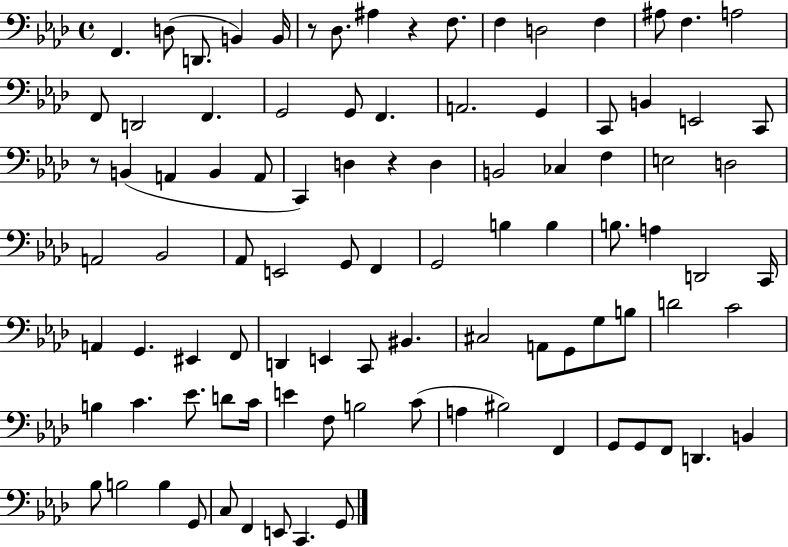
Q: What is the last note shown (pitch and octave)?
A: G2